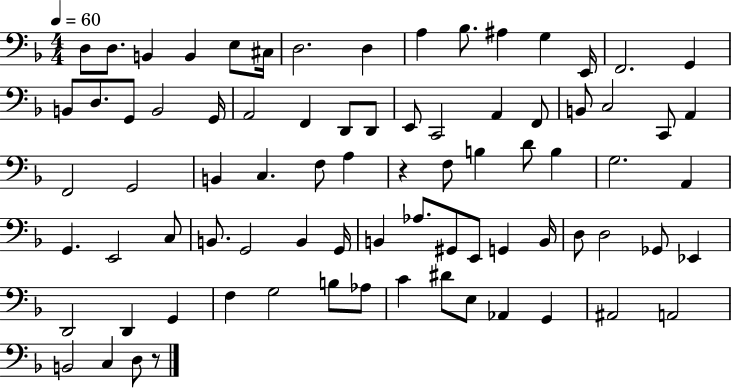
D3/e D3/e. B2/q B2/q E3/e C#3/s D3/h. D3/q A3/q Bb3/e. A#3/q G3/q E2/s F2/h. G2/q B2/e D3/e. G2/e B2/h G2/s A2/h F2/q D2/e D2/e E2/e C2/h A2/q F2/e B2/e C3/h C2/e A2/q F2/h G2/h B2/q C3/q. F3/e A3/q R/q F3/e B3/q D4/e B3/q G3/h. A2/q G2/q. E2/h C3/e B2/e. G2/h B2/q G2/s B2/q Ab3/e. G#2/e E2/e G2/q B2/s D3/e D3/h Gb2/e Eb2/q D2/h D2/q G2/q F3/q G3/h B3/e Ab3/e C4/q D#4/e E3/e Ab2/q G2/q A#2/h A2/h B2/h C3/q D3/e R/e